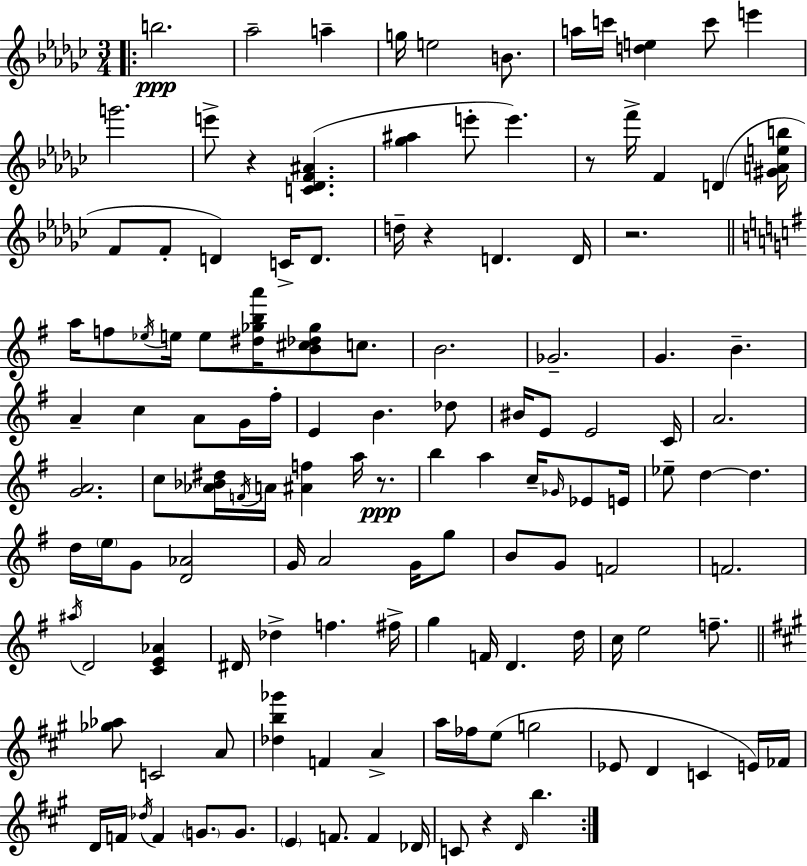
{
  \clef treble
  \numericTimeSignature
  \time 3/4
  \key ees \minor
  \repeat volta 2 { \bar ".|:" b''2.\ppp | aes''2-- a''4-- | g''16 e''2 b'8. | a''16 c'''16 <d'' e''>4 c'''8 e'''4 | \break g'''2. | e'''8-> r4 <c' des' f' ais'>4.( | <ges'' ais''>4 e'''8-. e'''4.) | r8 f'''16-> f'4 d'4( <gis' a' e'' b''>16 | \break f'8 f'8-. d'4) c'16-> d'8. | d''16-- r4 d'4. d'16 | r2. | \bar "||" \break \key e \minor a''16 f''8 \acciaccatura { ees''16 } e''16 e''8 <dis'' ges'' b'' a'''>16 <b' cis'' des'' ges''>8 c''8. | b'2. | ges'2.-- | g'4. b'4.-- | \break a'4-- c''4 a'8 g'16 fis''16-. | e'4 b'4. des''8 | bis'16 e'8 e'2 c'16 | a'2. | \break <g' a'>2. | c''8 <aes' bes' dis''>16 \acciaccatura { f'16 } a'16 <ais' f''>4 a''16 r8.\ppp | b''4 a''4 c''16-- \grace { ges'16 } ees'8 e'16 | ees''8-- d''4~ d''4. | \break d''16 \parenthesize e''16 g'8 <d' aes'>2 | g'16 a'2 g'16 g''8 | b'8 g'8 f'2 | f'2. | \break \acciaccatura { ais''16 } d'2 <c' e' aes'>4 | dis'16 des''4-> f''4. fis''16-> | g''4 f'16 d'4. d''16 | c''16 e''2 f''8.-- | \break \bar "||" \break \key a \major <ges'' aes''>8 c'2 a'8 | <des'' b'' ges'''>4 f'4 a'4-> | a''16 fes''16 e''8( g''2 | ees'8 d'4 c'4 e'16) fes'16 | \break d'16 f'16 \acciaccatura { des''16 } f'4 \parenthesize g'8. g'8. | \parenthesize e'4 f'8. f'4 des'16 | c'8 r4 \grace { d'16 } b''4. | }
}